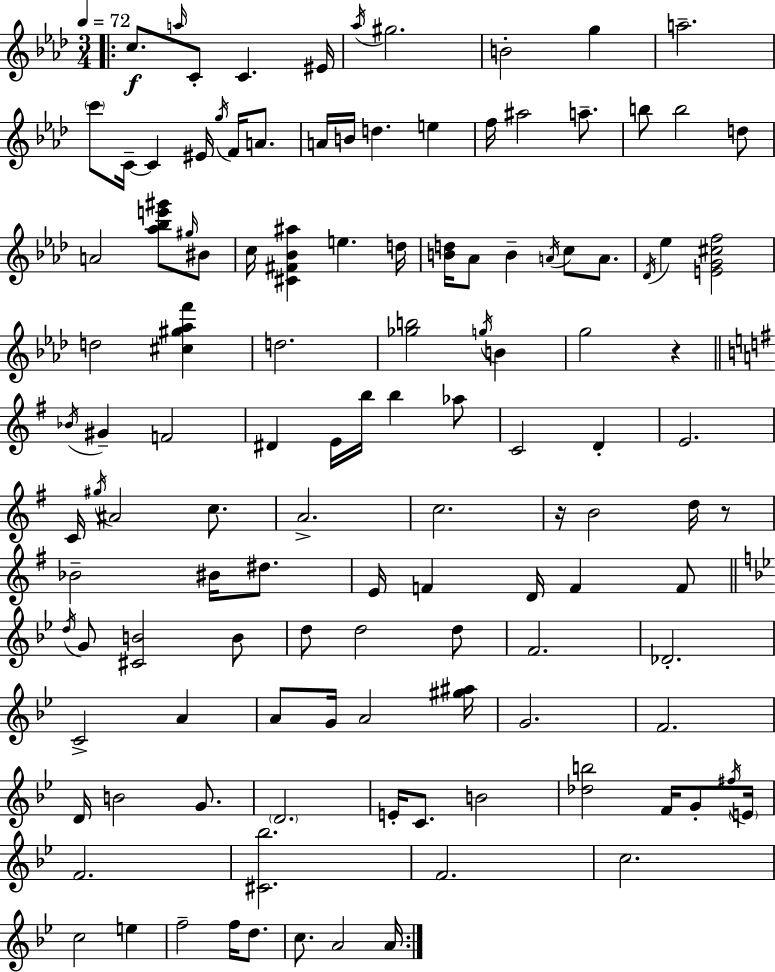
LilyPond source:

{
  \clef treble
  \numericTimeSignature
  \time 3/4
  \key aes \major
  \tempo 4 = 72
  \repeat volta 2 { \bar ".|:" c''8.\f \grace { a''16 } c'8-. c'4. eis'16 | \acciaccatura { aes''16 } gis''2. | b'2-. g''4 | a''2.-- | \break \parenthesize c'''8 c'16--~ c'4 eis'16 \acciaccatura { g''16 } f'16 a'8. | a'16 b'16 d''4. e''4 | f''16 ais''2 a''8.-- | b''8 b''2 d''8 | \break a'2 <aes'' bes'' e''' gis'''>8 \grace { gis''16 } bis'8 | c''16 <cis' fis' bes' ais''>4 e''4. d''16 | <b' d''>16 aes'8 b'4-- \acciaccatura { a'16 } c''8 a'8. | \acciaccatura { des'16 } ees''4 <e' g' cis'' f''>2 | \break d''2 <cis'' gis'' aes'' f'''>4 | d''2. | <ges'' b''>2 \acciaccatura { g''16 } b'4 | g''2 r4 | \break \bar "||" \break \key g \major \acciaccatura { bes'16 } gis'4-- f'2 | dis'4 e'16 b''16 b''4 aes''8 | c'2 d'4-. | e'2. | \break c'16 \acciaccatura { gis''16 } ais'2 c''8. | a'2.-> | c''2. | r16 b'2 d''16 r8 | \break bes'2-- bis'16 dis''8. | e'16 f'4 d'16 f'4 f'8 | \bar "||" \break \key g \minor \acciaccatura { d''16 } g'8 <cis' b'>2 b'8 | d''8 d''2 d''8 | f'2. | des'2.-. | \break c'2-> a'4 | a'8 g'16 a'2 <gis'' ais''>16 | g'2. | f'2. | \break d'16 b'2 g'8. | \parenthesize d'2. | e'16-. c'8. b'2 | <des'' b''>2 f'16 g'8-. \acciaccatura { fis''16 } \parenthesize e'16 | \break f'2. | <cis' bes''>2. | f'2. | c''2. | \break c''2 e''4 | f''2-- f''16 d''8. | c''8. a'2 a'16 | }
}